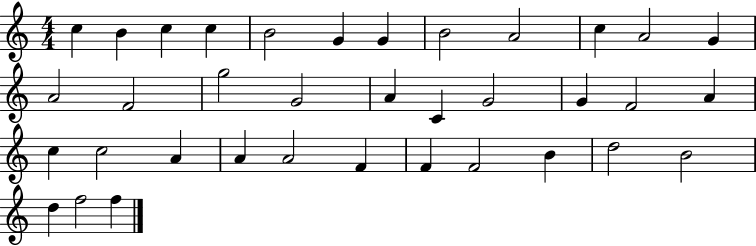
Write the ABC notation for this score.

X:1
T:
M:4/4
L:1/8
K:C
c2 B2 c2 c2 | B4 G2 G2 | B4 A4 | c2 A4 G2 |
A4 F4 | g4 G4 | A2 C2 G4 | G2 F4 A2 |
c2 c4 A2 | A2 A4 F2 | F2 F4 B2 | d4 B4 |
d2 f4 f2 |]